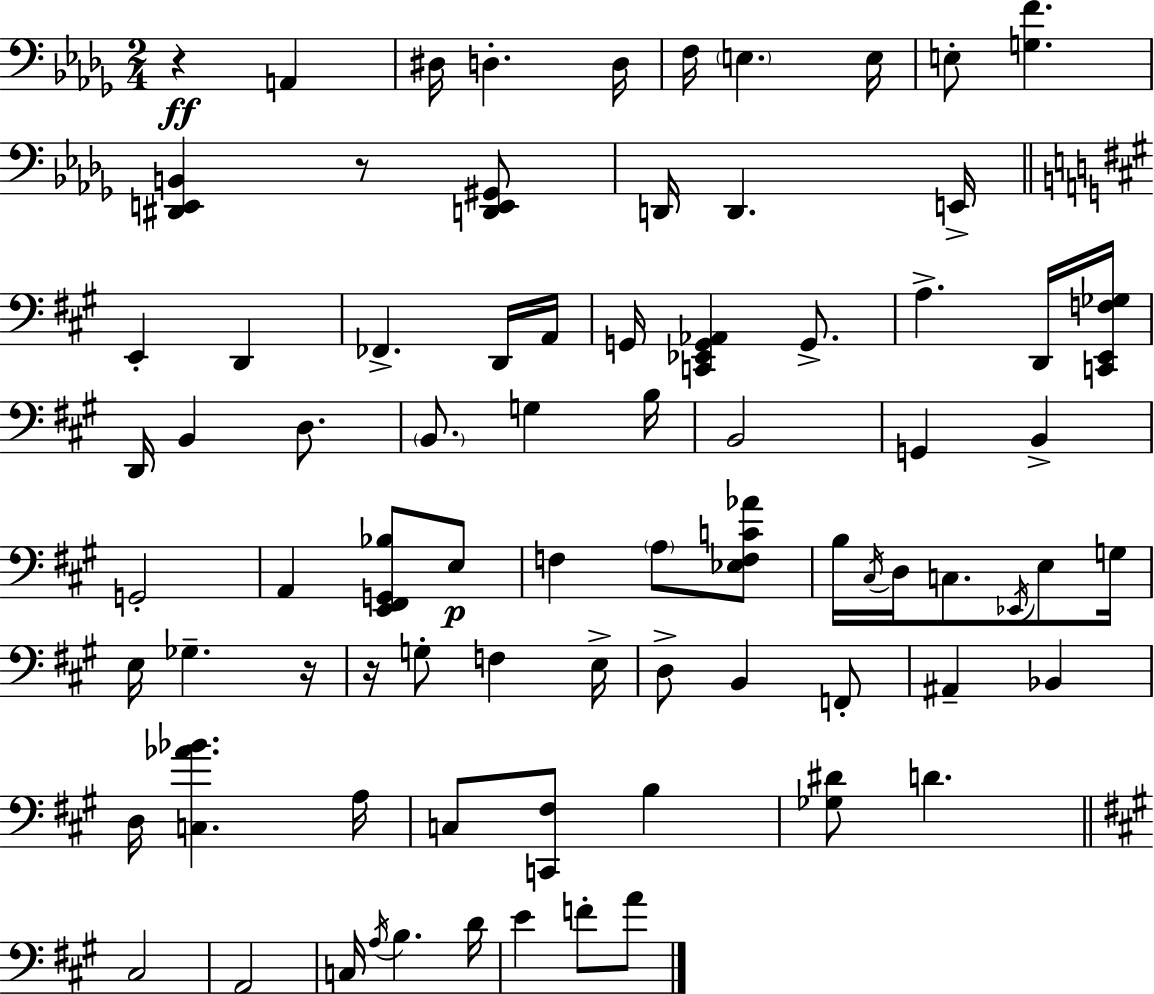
{
  \clef bass
  \numericTimeSignature
  \time 2/4
  \key bes \minor
  r4\ff a,4 | dis16 d4.-. d16 | f16 \parenthesize e4. e16 | e8-. <g f'>4. | \break <dis, e, b,>4 r8 <d, e, gis,>8 | d,16 d,4. e,16-> | \bar "||" \break \key a \major e,4-. d,4 | fes,4.-> d,16 a,16 | g,16 <c, ees, g, aes,>4 g,8.-> | a4.-> d,16 <c, e, f ges>16 | \break d,16 b,4 d8. | \parenthesize b,8. g4 b16 | b,2 | g,4 b,4-> | \break g,2-. | a,4 <e, fis, g, bes>8 e8\p | f4 \parenthesize a8 <ees f c' aes'>8 | b16 \acciaccatura { cis16 } d16 c8. \acciaccatura { ees,16 } e8 g16 | \break e16 ges4.-- r16 | r16 g8-. f4 e16-> | d8-> b,4 f,8-. | ais,4-- bes,4 | \break d16 <c aes' bes'>4. a16 | c8 <c, fis>8 b4 | <ges dis'>8 d'4. | \bar "||" \break \key a \major cis2 | a,2 | c16 \acciaccatura { a16 } b4. d'16 | e'4 f'8-. a'8 | \break \bar "|."
}